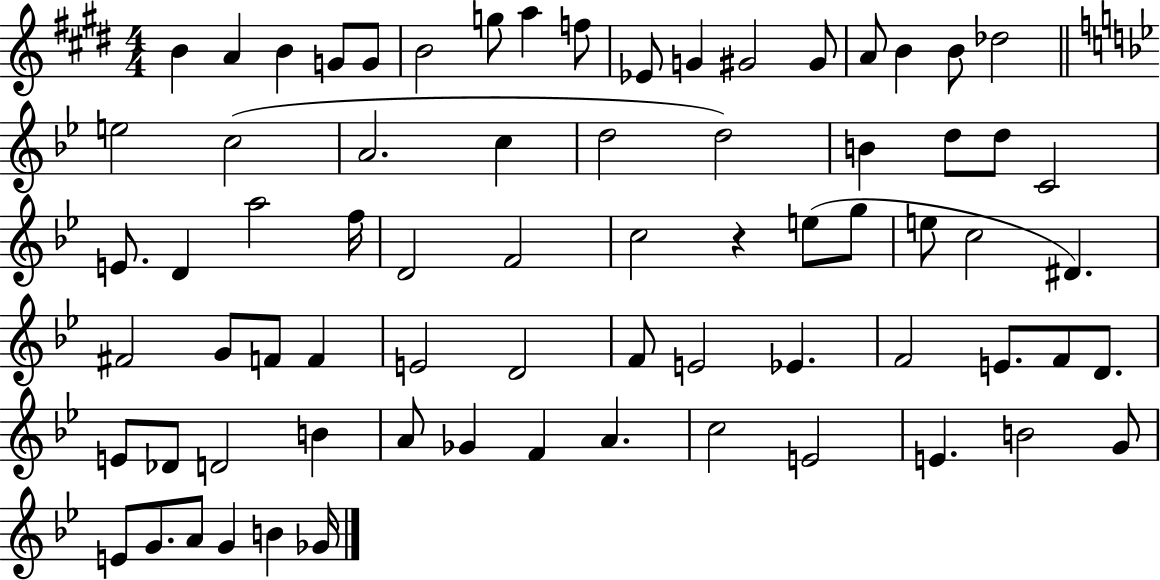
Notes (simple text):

B4/q A4/q B4/q G4/e G4/e B4/h G5/e A5/q F5/e Eb4/e G4/q G#4/h G#4/e A4/e B4/q B4/e Db5/h E5/h C5/h A4/h. C5/q D5/h D5/h B4/q D5/e D5/e C4/h E4/e. D4/q A5/h F5/s D4/h F4/h C5/h R/q E5/e G5/e E5/e C5/h D#4/q. F#4/h G4/e F4/e F4/q E4/h D4/h F4/e E4/h Eb4/q. F4/h E4/e. F4/e D4/e. E4/e Db4/e D4/h B4/q A4/e Gb4/q F4/q A4/q. C5/h E4/h E4/q. B4/h G4/e E4/e G4/e. A4/e G4/q B4/q Gb4/s